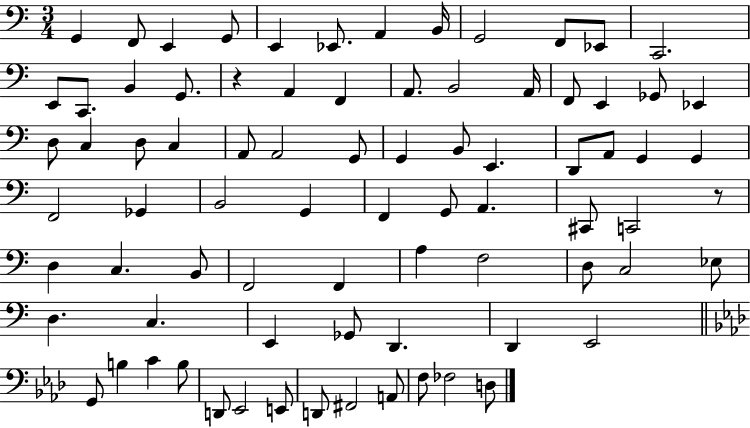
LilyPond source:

{
  \clef bass
  \numericTimeSignature
  \time 3/4
  \key c \major
  g,4 f,8 e,4 g,8 | e,4 ees,8. a,4 b,16 | g,2 f,8 ees,8 | c,2. | \break e,8 c,8. b,4 g,8. | r4 a,4 f,4 | a,8. b,2 a,16 | f,8 e,4 ges,8 ees,4 | \break d8 c4 d8 c4 | a,8 a,2 g,8 | g,4 b,8 e,4. | d,8 a,8 g,4 g,4 | \break f,2 ges,4 | b,2 g,4 | f,4 g,8 a,4. | cis,8 c,2 r8 | \break d4 c4. b,8 | f,2 f,4 | a4 f2 | d8 c2 ees8 | \break d4. c4. | e,4 ges,8 d,4. | d,4 e,2 | \bar "||" \break \key aes \major g,8 b4 c'4 b8 | d,8 ees,2 e,8 | d,8 fis,2 a,8 | f8 fes2 d8 | \break \bar "|."
}